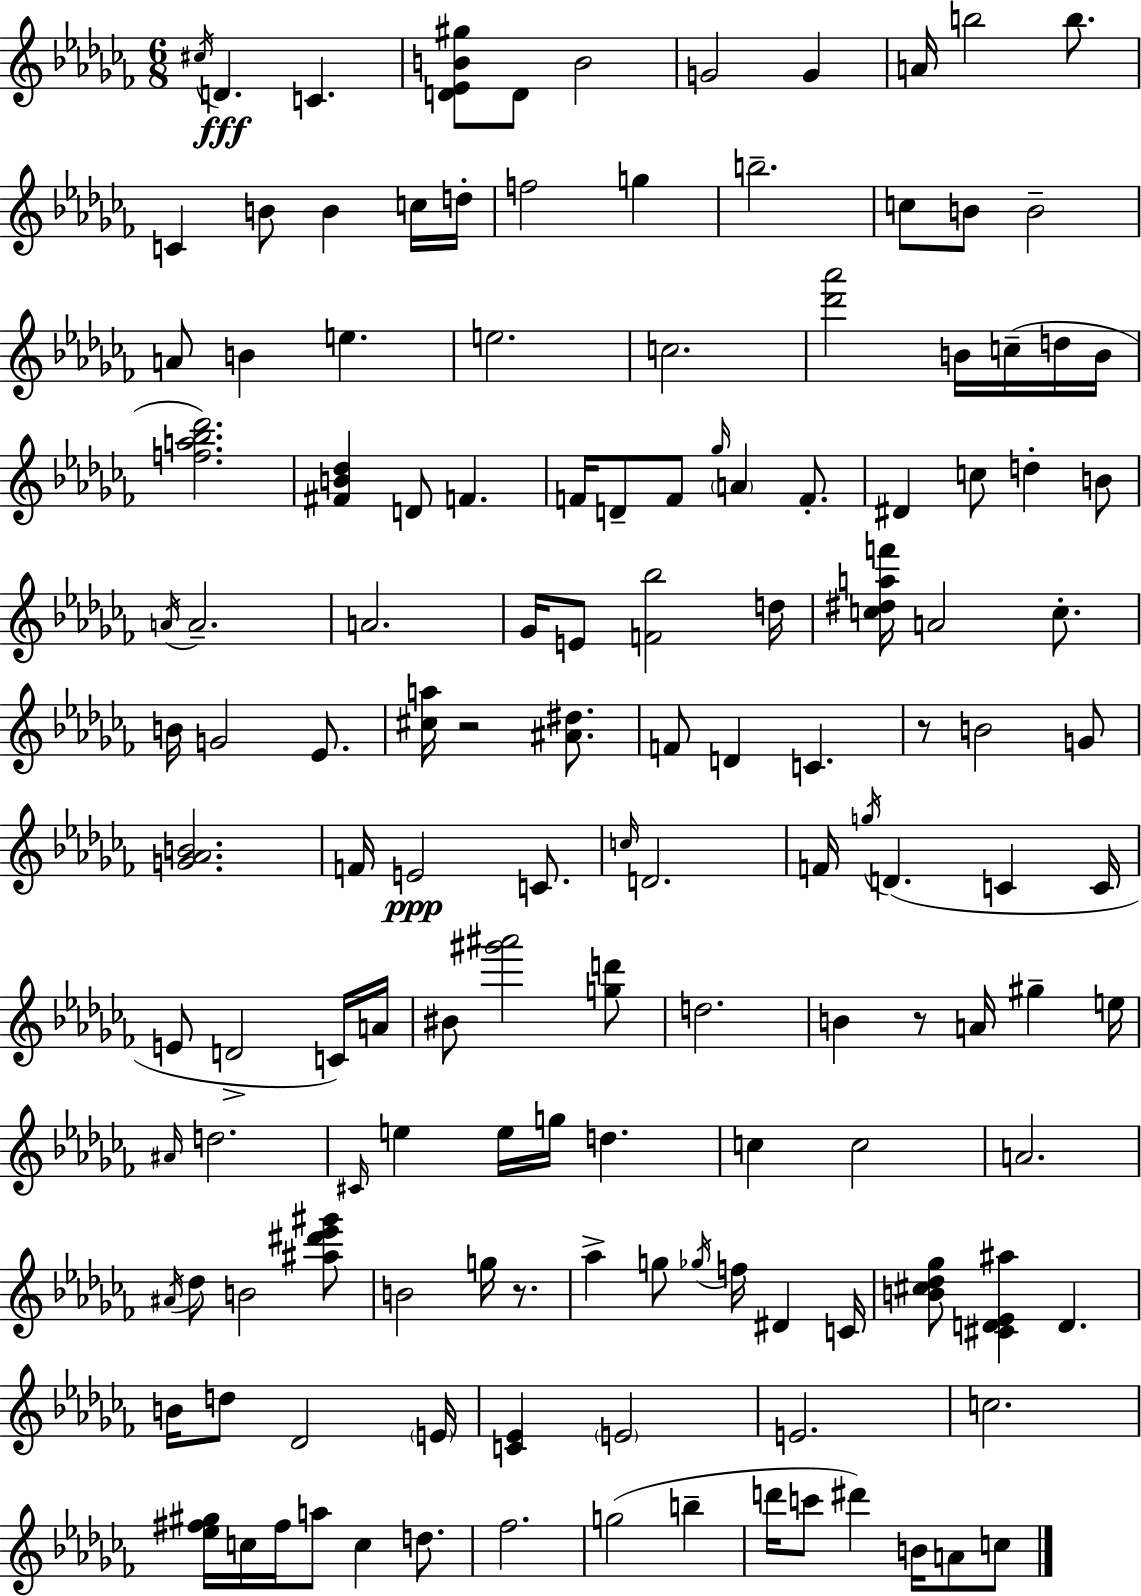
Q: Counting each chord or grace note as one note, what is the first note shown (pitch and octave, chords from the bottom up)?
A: C#5